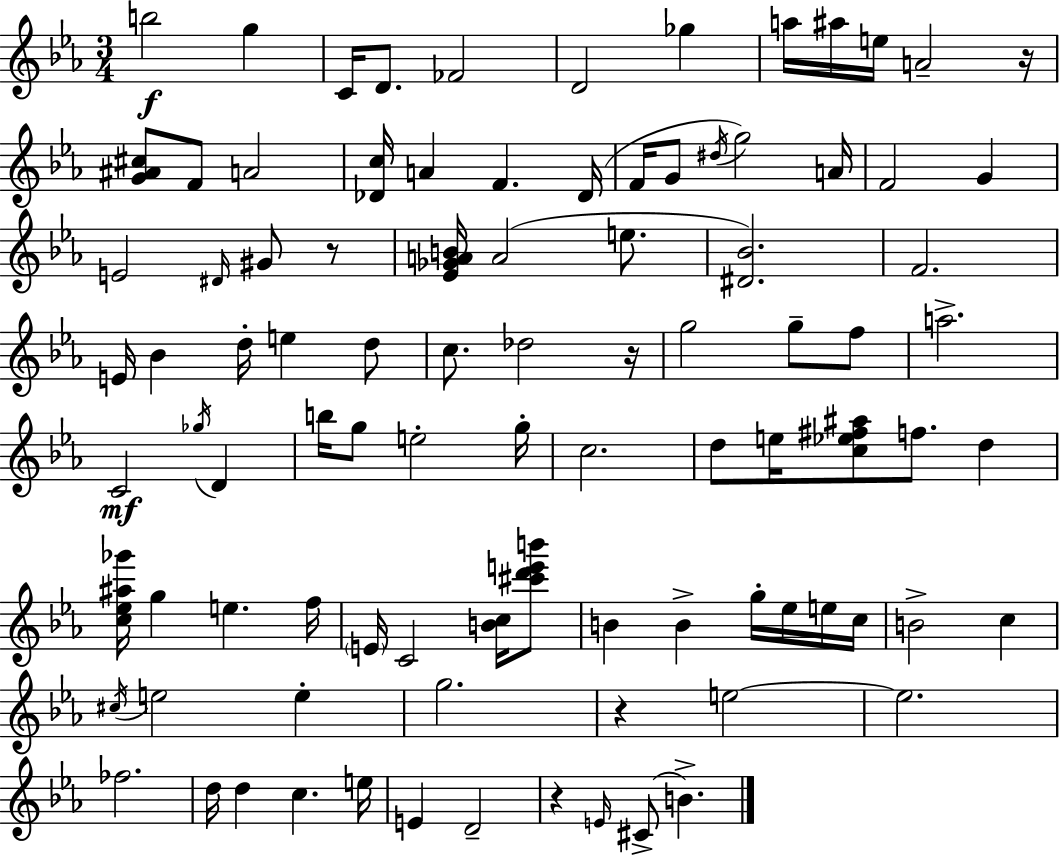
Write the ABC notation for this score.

X:1
T:
M:3/4
L:1/8
K:Eb
!f!=b4 g2 | C/2 D3/2 _F4 | D4 _g2 | =a/2 ^a/2 =e/2 !tenuto!=A4 z/2 |
[G^A^c] F =A4 | [_Dc]/2 =A2 F3 (_D/2 | F/2 G {/^d/2} g4) =A/2 | F4 G2 |
=E4 {^D/2} ^G z | [E_G=A=B]/2 (=A4 =e3/2 | [^DB]6) | F6 |
=E/2 B2 .d/2 =e2 d | c3/2 _d4 z/2 | g4 !tenuto!g f | !accent!=a6 |
!mf!C4 {/_g/2} D2 | =b/2 g .=e4 .g/2 | c6 | d =e/2 [c_e^f^a] =f3/2 d2 |
[ce^a_g']/2 =g2 =e3 f/2 | =E/2 C4 [=Bc]/2 [^c'd'=e'=b'] | =B2 !accent!=B2 .g/2 e/2 =e/2 c/2 | !accent!=B4 c2 |
{/^c/2} =e4 .=e2 | g6 | z2 =e4- | =e6 |
_f6 | d/2 d2 c3 =e/2 | =E2 !tenuto!D4 | z2 {=E/2} (!accent!^C !accent!=B3) |]